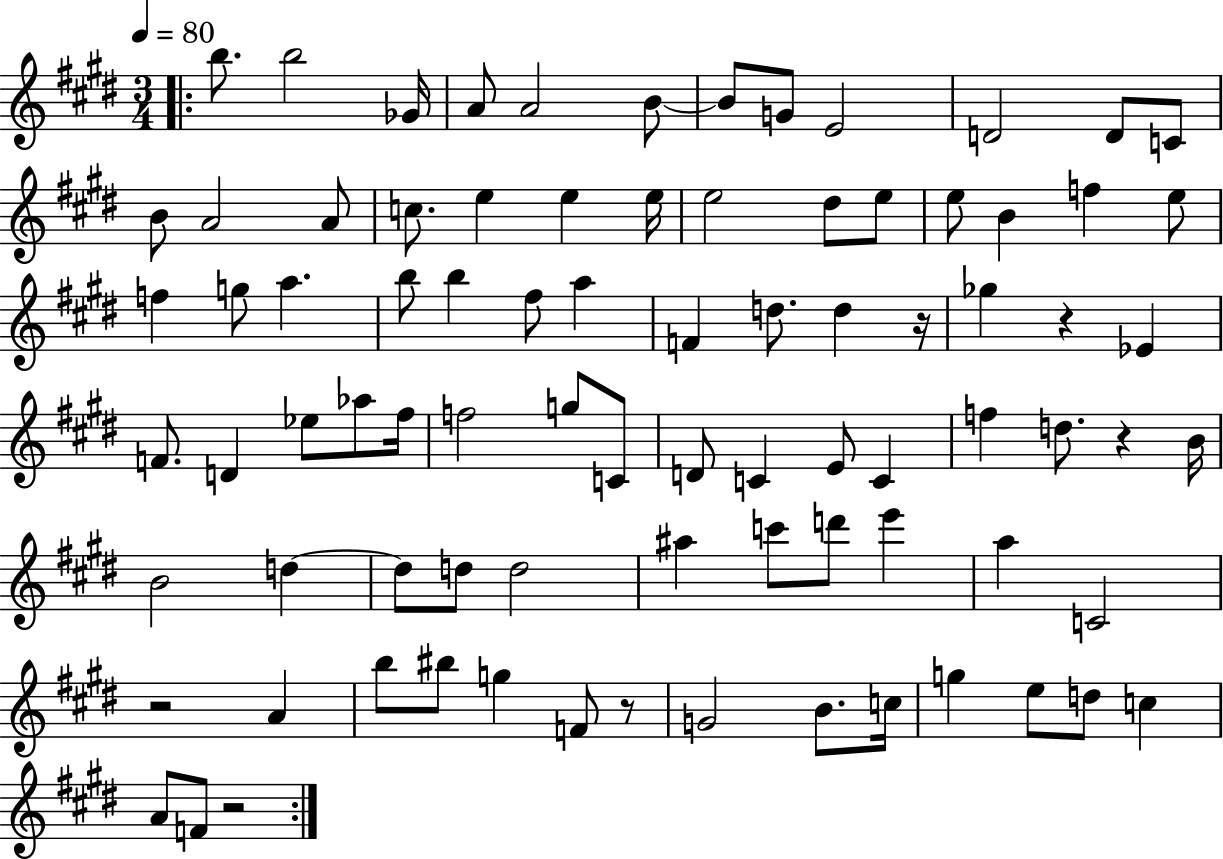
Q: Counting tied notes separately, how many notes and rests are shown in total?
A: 84